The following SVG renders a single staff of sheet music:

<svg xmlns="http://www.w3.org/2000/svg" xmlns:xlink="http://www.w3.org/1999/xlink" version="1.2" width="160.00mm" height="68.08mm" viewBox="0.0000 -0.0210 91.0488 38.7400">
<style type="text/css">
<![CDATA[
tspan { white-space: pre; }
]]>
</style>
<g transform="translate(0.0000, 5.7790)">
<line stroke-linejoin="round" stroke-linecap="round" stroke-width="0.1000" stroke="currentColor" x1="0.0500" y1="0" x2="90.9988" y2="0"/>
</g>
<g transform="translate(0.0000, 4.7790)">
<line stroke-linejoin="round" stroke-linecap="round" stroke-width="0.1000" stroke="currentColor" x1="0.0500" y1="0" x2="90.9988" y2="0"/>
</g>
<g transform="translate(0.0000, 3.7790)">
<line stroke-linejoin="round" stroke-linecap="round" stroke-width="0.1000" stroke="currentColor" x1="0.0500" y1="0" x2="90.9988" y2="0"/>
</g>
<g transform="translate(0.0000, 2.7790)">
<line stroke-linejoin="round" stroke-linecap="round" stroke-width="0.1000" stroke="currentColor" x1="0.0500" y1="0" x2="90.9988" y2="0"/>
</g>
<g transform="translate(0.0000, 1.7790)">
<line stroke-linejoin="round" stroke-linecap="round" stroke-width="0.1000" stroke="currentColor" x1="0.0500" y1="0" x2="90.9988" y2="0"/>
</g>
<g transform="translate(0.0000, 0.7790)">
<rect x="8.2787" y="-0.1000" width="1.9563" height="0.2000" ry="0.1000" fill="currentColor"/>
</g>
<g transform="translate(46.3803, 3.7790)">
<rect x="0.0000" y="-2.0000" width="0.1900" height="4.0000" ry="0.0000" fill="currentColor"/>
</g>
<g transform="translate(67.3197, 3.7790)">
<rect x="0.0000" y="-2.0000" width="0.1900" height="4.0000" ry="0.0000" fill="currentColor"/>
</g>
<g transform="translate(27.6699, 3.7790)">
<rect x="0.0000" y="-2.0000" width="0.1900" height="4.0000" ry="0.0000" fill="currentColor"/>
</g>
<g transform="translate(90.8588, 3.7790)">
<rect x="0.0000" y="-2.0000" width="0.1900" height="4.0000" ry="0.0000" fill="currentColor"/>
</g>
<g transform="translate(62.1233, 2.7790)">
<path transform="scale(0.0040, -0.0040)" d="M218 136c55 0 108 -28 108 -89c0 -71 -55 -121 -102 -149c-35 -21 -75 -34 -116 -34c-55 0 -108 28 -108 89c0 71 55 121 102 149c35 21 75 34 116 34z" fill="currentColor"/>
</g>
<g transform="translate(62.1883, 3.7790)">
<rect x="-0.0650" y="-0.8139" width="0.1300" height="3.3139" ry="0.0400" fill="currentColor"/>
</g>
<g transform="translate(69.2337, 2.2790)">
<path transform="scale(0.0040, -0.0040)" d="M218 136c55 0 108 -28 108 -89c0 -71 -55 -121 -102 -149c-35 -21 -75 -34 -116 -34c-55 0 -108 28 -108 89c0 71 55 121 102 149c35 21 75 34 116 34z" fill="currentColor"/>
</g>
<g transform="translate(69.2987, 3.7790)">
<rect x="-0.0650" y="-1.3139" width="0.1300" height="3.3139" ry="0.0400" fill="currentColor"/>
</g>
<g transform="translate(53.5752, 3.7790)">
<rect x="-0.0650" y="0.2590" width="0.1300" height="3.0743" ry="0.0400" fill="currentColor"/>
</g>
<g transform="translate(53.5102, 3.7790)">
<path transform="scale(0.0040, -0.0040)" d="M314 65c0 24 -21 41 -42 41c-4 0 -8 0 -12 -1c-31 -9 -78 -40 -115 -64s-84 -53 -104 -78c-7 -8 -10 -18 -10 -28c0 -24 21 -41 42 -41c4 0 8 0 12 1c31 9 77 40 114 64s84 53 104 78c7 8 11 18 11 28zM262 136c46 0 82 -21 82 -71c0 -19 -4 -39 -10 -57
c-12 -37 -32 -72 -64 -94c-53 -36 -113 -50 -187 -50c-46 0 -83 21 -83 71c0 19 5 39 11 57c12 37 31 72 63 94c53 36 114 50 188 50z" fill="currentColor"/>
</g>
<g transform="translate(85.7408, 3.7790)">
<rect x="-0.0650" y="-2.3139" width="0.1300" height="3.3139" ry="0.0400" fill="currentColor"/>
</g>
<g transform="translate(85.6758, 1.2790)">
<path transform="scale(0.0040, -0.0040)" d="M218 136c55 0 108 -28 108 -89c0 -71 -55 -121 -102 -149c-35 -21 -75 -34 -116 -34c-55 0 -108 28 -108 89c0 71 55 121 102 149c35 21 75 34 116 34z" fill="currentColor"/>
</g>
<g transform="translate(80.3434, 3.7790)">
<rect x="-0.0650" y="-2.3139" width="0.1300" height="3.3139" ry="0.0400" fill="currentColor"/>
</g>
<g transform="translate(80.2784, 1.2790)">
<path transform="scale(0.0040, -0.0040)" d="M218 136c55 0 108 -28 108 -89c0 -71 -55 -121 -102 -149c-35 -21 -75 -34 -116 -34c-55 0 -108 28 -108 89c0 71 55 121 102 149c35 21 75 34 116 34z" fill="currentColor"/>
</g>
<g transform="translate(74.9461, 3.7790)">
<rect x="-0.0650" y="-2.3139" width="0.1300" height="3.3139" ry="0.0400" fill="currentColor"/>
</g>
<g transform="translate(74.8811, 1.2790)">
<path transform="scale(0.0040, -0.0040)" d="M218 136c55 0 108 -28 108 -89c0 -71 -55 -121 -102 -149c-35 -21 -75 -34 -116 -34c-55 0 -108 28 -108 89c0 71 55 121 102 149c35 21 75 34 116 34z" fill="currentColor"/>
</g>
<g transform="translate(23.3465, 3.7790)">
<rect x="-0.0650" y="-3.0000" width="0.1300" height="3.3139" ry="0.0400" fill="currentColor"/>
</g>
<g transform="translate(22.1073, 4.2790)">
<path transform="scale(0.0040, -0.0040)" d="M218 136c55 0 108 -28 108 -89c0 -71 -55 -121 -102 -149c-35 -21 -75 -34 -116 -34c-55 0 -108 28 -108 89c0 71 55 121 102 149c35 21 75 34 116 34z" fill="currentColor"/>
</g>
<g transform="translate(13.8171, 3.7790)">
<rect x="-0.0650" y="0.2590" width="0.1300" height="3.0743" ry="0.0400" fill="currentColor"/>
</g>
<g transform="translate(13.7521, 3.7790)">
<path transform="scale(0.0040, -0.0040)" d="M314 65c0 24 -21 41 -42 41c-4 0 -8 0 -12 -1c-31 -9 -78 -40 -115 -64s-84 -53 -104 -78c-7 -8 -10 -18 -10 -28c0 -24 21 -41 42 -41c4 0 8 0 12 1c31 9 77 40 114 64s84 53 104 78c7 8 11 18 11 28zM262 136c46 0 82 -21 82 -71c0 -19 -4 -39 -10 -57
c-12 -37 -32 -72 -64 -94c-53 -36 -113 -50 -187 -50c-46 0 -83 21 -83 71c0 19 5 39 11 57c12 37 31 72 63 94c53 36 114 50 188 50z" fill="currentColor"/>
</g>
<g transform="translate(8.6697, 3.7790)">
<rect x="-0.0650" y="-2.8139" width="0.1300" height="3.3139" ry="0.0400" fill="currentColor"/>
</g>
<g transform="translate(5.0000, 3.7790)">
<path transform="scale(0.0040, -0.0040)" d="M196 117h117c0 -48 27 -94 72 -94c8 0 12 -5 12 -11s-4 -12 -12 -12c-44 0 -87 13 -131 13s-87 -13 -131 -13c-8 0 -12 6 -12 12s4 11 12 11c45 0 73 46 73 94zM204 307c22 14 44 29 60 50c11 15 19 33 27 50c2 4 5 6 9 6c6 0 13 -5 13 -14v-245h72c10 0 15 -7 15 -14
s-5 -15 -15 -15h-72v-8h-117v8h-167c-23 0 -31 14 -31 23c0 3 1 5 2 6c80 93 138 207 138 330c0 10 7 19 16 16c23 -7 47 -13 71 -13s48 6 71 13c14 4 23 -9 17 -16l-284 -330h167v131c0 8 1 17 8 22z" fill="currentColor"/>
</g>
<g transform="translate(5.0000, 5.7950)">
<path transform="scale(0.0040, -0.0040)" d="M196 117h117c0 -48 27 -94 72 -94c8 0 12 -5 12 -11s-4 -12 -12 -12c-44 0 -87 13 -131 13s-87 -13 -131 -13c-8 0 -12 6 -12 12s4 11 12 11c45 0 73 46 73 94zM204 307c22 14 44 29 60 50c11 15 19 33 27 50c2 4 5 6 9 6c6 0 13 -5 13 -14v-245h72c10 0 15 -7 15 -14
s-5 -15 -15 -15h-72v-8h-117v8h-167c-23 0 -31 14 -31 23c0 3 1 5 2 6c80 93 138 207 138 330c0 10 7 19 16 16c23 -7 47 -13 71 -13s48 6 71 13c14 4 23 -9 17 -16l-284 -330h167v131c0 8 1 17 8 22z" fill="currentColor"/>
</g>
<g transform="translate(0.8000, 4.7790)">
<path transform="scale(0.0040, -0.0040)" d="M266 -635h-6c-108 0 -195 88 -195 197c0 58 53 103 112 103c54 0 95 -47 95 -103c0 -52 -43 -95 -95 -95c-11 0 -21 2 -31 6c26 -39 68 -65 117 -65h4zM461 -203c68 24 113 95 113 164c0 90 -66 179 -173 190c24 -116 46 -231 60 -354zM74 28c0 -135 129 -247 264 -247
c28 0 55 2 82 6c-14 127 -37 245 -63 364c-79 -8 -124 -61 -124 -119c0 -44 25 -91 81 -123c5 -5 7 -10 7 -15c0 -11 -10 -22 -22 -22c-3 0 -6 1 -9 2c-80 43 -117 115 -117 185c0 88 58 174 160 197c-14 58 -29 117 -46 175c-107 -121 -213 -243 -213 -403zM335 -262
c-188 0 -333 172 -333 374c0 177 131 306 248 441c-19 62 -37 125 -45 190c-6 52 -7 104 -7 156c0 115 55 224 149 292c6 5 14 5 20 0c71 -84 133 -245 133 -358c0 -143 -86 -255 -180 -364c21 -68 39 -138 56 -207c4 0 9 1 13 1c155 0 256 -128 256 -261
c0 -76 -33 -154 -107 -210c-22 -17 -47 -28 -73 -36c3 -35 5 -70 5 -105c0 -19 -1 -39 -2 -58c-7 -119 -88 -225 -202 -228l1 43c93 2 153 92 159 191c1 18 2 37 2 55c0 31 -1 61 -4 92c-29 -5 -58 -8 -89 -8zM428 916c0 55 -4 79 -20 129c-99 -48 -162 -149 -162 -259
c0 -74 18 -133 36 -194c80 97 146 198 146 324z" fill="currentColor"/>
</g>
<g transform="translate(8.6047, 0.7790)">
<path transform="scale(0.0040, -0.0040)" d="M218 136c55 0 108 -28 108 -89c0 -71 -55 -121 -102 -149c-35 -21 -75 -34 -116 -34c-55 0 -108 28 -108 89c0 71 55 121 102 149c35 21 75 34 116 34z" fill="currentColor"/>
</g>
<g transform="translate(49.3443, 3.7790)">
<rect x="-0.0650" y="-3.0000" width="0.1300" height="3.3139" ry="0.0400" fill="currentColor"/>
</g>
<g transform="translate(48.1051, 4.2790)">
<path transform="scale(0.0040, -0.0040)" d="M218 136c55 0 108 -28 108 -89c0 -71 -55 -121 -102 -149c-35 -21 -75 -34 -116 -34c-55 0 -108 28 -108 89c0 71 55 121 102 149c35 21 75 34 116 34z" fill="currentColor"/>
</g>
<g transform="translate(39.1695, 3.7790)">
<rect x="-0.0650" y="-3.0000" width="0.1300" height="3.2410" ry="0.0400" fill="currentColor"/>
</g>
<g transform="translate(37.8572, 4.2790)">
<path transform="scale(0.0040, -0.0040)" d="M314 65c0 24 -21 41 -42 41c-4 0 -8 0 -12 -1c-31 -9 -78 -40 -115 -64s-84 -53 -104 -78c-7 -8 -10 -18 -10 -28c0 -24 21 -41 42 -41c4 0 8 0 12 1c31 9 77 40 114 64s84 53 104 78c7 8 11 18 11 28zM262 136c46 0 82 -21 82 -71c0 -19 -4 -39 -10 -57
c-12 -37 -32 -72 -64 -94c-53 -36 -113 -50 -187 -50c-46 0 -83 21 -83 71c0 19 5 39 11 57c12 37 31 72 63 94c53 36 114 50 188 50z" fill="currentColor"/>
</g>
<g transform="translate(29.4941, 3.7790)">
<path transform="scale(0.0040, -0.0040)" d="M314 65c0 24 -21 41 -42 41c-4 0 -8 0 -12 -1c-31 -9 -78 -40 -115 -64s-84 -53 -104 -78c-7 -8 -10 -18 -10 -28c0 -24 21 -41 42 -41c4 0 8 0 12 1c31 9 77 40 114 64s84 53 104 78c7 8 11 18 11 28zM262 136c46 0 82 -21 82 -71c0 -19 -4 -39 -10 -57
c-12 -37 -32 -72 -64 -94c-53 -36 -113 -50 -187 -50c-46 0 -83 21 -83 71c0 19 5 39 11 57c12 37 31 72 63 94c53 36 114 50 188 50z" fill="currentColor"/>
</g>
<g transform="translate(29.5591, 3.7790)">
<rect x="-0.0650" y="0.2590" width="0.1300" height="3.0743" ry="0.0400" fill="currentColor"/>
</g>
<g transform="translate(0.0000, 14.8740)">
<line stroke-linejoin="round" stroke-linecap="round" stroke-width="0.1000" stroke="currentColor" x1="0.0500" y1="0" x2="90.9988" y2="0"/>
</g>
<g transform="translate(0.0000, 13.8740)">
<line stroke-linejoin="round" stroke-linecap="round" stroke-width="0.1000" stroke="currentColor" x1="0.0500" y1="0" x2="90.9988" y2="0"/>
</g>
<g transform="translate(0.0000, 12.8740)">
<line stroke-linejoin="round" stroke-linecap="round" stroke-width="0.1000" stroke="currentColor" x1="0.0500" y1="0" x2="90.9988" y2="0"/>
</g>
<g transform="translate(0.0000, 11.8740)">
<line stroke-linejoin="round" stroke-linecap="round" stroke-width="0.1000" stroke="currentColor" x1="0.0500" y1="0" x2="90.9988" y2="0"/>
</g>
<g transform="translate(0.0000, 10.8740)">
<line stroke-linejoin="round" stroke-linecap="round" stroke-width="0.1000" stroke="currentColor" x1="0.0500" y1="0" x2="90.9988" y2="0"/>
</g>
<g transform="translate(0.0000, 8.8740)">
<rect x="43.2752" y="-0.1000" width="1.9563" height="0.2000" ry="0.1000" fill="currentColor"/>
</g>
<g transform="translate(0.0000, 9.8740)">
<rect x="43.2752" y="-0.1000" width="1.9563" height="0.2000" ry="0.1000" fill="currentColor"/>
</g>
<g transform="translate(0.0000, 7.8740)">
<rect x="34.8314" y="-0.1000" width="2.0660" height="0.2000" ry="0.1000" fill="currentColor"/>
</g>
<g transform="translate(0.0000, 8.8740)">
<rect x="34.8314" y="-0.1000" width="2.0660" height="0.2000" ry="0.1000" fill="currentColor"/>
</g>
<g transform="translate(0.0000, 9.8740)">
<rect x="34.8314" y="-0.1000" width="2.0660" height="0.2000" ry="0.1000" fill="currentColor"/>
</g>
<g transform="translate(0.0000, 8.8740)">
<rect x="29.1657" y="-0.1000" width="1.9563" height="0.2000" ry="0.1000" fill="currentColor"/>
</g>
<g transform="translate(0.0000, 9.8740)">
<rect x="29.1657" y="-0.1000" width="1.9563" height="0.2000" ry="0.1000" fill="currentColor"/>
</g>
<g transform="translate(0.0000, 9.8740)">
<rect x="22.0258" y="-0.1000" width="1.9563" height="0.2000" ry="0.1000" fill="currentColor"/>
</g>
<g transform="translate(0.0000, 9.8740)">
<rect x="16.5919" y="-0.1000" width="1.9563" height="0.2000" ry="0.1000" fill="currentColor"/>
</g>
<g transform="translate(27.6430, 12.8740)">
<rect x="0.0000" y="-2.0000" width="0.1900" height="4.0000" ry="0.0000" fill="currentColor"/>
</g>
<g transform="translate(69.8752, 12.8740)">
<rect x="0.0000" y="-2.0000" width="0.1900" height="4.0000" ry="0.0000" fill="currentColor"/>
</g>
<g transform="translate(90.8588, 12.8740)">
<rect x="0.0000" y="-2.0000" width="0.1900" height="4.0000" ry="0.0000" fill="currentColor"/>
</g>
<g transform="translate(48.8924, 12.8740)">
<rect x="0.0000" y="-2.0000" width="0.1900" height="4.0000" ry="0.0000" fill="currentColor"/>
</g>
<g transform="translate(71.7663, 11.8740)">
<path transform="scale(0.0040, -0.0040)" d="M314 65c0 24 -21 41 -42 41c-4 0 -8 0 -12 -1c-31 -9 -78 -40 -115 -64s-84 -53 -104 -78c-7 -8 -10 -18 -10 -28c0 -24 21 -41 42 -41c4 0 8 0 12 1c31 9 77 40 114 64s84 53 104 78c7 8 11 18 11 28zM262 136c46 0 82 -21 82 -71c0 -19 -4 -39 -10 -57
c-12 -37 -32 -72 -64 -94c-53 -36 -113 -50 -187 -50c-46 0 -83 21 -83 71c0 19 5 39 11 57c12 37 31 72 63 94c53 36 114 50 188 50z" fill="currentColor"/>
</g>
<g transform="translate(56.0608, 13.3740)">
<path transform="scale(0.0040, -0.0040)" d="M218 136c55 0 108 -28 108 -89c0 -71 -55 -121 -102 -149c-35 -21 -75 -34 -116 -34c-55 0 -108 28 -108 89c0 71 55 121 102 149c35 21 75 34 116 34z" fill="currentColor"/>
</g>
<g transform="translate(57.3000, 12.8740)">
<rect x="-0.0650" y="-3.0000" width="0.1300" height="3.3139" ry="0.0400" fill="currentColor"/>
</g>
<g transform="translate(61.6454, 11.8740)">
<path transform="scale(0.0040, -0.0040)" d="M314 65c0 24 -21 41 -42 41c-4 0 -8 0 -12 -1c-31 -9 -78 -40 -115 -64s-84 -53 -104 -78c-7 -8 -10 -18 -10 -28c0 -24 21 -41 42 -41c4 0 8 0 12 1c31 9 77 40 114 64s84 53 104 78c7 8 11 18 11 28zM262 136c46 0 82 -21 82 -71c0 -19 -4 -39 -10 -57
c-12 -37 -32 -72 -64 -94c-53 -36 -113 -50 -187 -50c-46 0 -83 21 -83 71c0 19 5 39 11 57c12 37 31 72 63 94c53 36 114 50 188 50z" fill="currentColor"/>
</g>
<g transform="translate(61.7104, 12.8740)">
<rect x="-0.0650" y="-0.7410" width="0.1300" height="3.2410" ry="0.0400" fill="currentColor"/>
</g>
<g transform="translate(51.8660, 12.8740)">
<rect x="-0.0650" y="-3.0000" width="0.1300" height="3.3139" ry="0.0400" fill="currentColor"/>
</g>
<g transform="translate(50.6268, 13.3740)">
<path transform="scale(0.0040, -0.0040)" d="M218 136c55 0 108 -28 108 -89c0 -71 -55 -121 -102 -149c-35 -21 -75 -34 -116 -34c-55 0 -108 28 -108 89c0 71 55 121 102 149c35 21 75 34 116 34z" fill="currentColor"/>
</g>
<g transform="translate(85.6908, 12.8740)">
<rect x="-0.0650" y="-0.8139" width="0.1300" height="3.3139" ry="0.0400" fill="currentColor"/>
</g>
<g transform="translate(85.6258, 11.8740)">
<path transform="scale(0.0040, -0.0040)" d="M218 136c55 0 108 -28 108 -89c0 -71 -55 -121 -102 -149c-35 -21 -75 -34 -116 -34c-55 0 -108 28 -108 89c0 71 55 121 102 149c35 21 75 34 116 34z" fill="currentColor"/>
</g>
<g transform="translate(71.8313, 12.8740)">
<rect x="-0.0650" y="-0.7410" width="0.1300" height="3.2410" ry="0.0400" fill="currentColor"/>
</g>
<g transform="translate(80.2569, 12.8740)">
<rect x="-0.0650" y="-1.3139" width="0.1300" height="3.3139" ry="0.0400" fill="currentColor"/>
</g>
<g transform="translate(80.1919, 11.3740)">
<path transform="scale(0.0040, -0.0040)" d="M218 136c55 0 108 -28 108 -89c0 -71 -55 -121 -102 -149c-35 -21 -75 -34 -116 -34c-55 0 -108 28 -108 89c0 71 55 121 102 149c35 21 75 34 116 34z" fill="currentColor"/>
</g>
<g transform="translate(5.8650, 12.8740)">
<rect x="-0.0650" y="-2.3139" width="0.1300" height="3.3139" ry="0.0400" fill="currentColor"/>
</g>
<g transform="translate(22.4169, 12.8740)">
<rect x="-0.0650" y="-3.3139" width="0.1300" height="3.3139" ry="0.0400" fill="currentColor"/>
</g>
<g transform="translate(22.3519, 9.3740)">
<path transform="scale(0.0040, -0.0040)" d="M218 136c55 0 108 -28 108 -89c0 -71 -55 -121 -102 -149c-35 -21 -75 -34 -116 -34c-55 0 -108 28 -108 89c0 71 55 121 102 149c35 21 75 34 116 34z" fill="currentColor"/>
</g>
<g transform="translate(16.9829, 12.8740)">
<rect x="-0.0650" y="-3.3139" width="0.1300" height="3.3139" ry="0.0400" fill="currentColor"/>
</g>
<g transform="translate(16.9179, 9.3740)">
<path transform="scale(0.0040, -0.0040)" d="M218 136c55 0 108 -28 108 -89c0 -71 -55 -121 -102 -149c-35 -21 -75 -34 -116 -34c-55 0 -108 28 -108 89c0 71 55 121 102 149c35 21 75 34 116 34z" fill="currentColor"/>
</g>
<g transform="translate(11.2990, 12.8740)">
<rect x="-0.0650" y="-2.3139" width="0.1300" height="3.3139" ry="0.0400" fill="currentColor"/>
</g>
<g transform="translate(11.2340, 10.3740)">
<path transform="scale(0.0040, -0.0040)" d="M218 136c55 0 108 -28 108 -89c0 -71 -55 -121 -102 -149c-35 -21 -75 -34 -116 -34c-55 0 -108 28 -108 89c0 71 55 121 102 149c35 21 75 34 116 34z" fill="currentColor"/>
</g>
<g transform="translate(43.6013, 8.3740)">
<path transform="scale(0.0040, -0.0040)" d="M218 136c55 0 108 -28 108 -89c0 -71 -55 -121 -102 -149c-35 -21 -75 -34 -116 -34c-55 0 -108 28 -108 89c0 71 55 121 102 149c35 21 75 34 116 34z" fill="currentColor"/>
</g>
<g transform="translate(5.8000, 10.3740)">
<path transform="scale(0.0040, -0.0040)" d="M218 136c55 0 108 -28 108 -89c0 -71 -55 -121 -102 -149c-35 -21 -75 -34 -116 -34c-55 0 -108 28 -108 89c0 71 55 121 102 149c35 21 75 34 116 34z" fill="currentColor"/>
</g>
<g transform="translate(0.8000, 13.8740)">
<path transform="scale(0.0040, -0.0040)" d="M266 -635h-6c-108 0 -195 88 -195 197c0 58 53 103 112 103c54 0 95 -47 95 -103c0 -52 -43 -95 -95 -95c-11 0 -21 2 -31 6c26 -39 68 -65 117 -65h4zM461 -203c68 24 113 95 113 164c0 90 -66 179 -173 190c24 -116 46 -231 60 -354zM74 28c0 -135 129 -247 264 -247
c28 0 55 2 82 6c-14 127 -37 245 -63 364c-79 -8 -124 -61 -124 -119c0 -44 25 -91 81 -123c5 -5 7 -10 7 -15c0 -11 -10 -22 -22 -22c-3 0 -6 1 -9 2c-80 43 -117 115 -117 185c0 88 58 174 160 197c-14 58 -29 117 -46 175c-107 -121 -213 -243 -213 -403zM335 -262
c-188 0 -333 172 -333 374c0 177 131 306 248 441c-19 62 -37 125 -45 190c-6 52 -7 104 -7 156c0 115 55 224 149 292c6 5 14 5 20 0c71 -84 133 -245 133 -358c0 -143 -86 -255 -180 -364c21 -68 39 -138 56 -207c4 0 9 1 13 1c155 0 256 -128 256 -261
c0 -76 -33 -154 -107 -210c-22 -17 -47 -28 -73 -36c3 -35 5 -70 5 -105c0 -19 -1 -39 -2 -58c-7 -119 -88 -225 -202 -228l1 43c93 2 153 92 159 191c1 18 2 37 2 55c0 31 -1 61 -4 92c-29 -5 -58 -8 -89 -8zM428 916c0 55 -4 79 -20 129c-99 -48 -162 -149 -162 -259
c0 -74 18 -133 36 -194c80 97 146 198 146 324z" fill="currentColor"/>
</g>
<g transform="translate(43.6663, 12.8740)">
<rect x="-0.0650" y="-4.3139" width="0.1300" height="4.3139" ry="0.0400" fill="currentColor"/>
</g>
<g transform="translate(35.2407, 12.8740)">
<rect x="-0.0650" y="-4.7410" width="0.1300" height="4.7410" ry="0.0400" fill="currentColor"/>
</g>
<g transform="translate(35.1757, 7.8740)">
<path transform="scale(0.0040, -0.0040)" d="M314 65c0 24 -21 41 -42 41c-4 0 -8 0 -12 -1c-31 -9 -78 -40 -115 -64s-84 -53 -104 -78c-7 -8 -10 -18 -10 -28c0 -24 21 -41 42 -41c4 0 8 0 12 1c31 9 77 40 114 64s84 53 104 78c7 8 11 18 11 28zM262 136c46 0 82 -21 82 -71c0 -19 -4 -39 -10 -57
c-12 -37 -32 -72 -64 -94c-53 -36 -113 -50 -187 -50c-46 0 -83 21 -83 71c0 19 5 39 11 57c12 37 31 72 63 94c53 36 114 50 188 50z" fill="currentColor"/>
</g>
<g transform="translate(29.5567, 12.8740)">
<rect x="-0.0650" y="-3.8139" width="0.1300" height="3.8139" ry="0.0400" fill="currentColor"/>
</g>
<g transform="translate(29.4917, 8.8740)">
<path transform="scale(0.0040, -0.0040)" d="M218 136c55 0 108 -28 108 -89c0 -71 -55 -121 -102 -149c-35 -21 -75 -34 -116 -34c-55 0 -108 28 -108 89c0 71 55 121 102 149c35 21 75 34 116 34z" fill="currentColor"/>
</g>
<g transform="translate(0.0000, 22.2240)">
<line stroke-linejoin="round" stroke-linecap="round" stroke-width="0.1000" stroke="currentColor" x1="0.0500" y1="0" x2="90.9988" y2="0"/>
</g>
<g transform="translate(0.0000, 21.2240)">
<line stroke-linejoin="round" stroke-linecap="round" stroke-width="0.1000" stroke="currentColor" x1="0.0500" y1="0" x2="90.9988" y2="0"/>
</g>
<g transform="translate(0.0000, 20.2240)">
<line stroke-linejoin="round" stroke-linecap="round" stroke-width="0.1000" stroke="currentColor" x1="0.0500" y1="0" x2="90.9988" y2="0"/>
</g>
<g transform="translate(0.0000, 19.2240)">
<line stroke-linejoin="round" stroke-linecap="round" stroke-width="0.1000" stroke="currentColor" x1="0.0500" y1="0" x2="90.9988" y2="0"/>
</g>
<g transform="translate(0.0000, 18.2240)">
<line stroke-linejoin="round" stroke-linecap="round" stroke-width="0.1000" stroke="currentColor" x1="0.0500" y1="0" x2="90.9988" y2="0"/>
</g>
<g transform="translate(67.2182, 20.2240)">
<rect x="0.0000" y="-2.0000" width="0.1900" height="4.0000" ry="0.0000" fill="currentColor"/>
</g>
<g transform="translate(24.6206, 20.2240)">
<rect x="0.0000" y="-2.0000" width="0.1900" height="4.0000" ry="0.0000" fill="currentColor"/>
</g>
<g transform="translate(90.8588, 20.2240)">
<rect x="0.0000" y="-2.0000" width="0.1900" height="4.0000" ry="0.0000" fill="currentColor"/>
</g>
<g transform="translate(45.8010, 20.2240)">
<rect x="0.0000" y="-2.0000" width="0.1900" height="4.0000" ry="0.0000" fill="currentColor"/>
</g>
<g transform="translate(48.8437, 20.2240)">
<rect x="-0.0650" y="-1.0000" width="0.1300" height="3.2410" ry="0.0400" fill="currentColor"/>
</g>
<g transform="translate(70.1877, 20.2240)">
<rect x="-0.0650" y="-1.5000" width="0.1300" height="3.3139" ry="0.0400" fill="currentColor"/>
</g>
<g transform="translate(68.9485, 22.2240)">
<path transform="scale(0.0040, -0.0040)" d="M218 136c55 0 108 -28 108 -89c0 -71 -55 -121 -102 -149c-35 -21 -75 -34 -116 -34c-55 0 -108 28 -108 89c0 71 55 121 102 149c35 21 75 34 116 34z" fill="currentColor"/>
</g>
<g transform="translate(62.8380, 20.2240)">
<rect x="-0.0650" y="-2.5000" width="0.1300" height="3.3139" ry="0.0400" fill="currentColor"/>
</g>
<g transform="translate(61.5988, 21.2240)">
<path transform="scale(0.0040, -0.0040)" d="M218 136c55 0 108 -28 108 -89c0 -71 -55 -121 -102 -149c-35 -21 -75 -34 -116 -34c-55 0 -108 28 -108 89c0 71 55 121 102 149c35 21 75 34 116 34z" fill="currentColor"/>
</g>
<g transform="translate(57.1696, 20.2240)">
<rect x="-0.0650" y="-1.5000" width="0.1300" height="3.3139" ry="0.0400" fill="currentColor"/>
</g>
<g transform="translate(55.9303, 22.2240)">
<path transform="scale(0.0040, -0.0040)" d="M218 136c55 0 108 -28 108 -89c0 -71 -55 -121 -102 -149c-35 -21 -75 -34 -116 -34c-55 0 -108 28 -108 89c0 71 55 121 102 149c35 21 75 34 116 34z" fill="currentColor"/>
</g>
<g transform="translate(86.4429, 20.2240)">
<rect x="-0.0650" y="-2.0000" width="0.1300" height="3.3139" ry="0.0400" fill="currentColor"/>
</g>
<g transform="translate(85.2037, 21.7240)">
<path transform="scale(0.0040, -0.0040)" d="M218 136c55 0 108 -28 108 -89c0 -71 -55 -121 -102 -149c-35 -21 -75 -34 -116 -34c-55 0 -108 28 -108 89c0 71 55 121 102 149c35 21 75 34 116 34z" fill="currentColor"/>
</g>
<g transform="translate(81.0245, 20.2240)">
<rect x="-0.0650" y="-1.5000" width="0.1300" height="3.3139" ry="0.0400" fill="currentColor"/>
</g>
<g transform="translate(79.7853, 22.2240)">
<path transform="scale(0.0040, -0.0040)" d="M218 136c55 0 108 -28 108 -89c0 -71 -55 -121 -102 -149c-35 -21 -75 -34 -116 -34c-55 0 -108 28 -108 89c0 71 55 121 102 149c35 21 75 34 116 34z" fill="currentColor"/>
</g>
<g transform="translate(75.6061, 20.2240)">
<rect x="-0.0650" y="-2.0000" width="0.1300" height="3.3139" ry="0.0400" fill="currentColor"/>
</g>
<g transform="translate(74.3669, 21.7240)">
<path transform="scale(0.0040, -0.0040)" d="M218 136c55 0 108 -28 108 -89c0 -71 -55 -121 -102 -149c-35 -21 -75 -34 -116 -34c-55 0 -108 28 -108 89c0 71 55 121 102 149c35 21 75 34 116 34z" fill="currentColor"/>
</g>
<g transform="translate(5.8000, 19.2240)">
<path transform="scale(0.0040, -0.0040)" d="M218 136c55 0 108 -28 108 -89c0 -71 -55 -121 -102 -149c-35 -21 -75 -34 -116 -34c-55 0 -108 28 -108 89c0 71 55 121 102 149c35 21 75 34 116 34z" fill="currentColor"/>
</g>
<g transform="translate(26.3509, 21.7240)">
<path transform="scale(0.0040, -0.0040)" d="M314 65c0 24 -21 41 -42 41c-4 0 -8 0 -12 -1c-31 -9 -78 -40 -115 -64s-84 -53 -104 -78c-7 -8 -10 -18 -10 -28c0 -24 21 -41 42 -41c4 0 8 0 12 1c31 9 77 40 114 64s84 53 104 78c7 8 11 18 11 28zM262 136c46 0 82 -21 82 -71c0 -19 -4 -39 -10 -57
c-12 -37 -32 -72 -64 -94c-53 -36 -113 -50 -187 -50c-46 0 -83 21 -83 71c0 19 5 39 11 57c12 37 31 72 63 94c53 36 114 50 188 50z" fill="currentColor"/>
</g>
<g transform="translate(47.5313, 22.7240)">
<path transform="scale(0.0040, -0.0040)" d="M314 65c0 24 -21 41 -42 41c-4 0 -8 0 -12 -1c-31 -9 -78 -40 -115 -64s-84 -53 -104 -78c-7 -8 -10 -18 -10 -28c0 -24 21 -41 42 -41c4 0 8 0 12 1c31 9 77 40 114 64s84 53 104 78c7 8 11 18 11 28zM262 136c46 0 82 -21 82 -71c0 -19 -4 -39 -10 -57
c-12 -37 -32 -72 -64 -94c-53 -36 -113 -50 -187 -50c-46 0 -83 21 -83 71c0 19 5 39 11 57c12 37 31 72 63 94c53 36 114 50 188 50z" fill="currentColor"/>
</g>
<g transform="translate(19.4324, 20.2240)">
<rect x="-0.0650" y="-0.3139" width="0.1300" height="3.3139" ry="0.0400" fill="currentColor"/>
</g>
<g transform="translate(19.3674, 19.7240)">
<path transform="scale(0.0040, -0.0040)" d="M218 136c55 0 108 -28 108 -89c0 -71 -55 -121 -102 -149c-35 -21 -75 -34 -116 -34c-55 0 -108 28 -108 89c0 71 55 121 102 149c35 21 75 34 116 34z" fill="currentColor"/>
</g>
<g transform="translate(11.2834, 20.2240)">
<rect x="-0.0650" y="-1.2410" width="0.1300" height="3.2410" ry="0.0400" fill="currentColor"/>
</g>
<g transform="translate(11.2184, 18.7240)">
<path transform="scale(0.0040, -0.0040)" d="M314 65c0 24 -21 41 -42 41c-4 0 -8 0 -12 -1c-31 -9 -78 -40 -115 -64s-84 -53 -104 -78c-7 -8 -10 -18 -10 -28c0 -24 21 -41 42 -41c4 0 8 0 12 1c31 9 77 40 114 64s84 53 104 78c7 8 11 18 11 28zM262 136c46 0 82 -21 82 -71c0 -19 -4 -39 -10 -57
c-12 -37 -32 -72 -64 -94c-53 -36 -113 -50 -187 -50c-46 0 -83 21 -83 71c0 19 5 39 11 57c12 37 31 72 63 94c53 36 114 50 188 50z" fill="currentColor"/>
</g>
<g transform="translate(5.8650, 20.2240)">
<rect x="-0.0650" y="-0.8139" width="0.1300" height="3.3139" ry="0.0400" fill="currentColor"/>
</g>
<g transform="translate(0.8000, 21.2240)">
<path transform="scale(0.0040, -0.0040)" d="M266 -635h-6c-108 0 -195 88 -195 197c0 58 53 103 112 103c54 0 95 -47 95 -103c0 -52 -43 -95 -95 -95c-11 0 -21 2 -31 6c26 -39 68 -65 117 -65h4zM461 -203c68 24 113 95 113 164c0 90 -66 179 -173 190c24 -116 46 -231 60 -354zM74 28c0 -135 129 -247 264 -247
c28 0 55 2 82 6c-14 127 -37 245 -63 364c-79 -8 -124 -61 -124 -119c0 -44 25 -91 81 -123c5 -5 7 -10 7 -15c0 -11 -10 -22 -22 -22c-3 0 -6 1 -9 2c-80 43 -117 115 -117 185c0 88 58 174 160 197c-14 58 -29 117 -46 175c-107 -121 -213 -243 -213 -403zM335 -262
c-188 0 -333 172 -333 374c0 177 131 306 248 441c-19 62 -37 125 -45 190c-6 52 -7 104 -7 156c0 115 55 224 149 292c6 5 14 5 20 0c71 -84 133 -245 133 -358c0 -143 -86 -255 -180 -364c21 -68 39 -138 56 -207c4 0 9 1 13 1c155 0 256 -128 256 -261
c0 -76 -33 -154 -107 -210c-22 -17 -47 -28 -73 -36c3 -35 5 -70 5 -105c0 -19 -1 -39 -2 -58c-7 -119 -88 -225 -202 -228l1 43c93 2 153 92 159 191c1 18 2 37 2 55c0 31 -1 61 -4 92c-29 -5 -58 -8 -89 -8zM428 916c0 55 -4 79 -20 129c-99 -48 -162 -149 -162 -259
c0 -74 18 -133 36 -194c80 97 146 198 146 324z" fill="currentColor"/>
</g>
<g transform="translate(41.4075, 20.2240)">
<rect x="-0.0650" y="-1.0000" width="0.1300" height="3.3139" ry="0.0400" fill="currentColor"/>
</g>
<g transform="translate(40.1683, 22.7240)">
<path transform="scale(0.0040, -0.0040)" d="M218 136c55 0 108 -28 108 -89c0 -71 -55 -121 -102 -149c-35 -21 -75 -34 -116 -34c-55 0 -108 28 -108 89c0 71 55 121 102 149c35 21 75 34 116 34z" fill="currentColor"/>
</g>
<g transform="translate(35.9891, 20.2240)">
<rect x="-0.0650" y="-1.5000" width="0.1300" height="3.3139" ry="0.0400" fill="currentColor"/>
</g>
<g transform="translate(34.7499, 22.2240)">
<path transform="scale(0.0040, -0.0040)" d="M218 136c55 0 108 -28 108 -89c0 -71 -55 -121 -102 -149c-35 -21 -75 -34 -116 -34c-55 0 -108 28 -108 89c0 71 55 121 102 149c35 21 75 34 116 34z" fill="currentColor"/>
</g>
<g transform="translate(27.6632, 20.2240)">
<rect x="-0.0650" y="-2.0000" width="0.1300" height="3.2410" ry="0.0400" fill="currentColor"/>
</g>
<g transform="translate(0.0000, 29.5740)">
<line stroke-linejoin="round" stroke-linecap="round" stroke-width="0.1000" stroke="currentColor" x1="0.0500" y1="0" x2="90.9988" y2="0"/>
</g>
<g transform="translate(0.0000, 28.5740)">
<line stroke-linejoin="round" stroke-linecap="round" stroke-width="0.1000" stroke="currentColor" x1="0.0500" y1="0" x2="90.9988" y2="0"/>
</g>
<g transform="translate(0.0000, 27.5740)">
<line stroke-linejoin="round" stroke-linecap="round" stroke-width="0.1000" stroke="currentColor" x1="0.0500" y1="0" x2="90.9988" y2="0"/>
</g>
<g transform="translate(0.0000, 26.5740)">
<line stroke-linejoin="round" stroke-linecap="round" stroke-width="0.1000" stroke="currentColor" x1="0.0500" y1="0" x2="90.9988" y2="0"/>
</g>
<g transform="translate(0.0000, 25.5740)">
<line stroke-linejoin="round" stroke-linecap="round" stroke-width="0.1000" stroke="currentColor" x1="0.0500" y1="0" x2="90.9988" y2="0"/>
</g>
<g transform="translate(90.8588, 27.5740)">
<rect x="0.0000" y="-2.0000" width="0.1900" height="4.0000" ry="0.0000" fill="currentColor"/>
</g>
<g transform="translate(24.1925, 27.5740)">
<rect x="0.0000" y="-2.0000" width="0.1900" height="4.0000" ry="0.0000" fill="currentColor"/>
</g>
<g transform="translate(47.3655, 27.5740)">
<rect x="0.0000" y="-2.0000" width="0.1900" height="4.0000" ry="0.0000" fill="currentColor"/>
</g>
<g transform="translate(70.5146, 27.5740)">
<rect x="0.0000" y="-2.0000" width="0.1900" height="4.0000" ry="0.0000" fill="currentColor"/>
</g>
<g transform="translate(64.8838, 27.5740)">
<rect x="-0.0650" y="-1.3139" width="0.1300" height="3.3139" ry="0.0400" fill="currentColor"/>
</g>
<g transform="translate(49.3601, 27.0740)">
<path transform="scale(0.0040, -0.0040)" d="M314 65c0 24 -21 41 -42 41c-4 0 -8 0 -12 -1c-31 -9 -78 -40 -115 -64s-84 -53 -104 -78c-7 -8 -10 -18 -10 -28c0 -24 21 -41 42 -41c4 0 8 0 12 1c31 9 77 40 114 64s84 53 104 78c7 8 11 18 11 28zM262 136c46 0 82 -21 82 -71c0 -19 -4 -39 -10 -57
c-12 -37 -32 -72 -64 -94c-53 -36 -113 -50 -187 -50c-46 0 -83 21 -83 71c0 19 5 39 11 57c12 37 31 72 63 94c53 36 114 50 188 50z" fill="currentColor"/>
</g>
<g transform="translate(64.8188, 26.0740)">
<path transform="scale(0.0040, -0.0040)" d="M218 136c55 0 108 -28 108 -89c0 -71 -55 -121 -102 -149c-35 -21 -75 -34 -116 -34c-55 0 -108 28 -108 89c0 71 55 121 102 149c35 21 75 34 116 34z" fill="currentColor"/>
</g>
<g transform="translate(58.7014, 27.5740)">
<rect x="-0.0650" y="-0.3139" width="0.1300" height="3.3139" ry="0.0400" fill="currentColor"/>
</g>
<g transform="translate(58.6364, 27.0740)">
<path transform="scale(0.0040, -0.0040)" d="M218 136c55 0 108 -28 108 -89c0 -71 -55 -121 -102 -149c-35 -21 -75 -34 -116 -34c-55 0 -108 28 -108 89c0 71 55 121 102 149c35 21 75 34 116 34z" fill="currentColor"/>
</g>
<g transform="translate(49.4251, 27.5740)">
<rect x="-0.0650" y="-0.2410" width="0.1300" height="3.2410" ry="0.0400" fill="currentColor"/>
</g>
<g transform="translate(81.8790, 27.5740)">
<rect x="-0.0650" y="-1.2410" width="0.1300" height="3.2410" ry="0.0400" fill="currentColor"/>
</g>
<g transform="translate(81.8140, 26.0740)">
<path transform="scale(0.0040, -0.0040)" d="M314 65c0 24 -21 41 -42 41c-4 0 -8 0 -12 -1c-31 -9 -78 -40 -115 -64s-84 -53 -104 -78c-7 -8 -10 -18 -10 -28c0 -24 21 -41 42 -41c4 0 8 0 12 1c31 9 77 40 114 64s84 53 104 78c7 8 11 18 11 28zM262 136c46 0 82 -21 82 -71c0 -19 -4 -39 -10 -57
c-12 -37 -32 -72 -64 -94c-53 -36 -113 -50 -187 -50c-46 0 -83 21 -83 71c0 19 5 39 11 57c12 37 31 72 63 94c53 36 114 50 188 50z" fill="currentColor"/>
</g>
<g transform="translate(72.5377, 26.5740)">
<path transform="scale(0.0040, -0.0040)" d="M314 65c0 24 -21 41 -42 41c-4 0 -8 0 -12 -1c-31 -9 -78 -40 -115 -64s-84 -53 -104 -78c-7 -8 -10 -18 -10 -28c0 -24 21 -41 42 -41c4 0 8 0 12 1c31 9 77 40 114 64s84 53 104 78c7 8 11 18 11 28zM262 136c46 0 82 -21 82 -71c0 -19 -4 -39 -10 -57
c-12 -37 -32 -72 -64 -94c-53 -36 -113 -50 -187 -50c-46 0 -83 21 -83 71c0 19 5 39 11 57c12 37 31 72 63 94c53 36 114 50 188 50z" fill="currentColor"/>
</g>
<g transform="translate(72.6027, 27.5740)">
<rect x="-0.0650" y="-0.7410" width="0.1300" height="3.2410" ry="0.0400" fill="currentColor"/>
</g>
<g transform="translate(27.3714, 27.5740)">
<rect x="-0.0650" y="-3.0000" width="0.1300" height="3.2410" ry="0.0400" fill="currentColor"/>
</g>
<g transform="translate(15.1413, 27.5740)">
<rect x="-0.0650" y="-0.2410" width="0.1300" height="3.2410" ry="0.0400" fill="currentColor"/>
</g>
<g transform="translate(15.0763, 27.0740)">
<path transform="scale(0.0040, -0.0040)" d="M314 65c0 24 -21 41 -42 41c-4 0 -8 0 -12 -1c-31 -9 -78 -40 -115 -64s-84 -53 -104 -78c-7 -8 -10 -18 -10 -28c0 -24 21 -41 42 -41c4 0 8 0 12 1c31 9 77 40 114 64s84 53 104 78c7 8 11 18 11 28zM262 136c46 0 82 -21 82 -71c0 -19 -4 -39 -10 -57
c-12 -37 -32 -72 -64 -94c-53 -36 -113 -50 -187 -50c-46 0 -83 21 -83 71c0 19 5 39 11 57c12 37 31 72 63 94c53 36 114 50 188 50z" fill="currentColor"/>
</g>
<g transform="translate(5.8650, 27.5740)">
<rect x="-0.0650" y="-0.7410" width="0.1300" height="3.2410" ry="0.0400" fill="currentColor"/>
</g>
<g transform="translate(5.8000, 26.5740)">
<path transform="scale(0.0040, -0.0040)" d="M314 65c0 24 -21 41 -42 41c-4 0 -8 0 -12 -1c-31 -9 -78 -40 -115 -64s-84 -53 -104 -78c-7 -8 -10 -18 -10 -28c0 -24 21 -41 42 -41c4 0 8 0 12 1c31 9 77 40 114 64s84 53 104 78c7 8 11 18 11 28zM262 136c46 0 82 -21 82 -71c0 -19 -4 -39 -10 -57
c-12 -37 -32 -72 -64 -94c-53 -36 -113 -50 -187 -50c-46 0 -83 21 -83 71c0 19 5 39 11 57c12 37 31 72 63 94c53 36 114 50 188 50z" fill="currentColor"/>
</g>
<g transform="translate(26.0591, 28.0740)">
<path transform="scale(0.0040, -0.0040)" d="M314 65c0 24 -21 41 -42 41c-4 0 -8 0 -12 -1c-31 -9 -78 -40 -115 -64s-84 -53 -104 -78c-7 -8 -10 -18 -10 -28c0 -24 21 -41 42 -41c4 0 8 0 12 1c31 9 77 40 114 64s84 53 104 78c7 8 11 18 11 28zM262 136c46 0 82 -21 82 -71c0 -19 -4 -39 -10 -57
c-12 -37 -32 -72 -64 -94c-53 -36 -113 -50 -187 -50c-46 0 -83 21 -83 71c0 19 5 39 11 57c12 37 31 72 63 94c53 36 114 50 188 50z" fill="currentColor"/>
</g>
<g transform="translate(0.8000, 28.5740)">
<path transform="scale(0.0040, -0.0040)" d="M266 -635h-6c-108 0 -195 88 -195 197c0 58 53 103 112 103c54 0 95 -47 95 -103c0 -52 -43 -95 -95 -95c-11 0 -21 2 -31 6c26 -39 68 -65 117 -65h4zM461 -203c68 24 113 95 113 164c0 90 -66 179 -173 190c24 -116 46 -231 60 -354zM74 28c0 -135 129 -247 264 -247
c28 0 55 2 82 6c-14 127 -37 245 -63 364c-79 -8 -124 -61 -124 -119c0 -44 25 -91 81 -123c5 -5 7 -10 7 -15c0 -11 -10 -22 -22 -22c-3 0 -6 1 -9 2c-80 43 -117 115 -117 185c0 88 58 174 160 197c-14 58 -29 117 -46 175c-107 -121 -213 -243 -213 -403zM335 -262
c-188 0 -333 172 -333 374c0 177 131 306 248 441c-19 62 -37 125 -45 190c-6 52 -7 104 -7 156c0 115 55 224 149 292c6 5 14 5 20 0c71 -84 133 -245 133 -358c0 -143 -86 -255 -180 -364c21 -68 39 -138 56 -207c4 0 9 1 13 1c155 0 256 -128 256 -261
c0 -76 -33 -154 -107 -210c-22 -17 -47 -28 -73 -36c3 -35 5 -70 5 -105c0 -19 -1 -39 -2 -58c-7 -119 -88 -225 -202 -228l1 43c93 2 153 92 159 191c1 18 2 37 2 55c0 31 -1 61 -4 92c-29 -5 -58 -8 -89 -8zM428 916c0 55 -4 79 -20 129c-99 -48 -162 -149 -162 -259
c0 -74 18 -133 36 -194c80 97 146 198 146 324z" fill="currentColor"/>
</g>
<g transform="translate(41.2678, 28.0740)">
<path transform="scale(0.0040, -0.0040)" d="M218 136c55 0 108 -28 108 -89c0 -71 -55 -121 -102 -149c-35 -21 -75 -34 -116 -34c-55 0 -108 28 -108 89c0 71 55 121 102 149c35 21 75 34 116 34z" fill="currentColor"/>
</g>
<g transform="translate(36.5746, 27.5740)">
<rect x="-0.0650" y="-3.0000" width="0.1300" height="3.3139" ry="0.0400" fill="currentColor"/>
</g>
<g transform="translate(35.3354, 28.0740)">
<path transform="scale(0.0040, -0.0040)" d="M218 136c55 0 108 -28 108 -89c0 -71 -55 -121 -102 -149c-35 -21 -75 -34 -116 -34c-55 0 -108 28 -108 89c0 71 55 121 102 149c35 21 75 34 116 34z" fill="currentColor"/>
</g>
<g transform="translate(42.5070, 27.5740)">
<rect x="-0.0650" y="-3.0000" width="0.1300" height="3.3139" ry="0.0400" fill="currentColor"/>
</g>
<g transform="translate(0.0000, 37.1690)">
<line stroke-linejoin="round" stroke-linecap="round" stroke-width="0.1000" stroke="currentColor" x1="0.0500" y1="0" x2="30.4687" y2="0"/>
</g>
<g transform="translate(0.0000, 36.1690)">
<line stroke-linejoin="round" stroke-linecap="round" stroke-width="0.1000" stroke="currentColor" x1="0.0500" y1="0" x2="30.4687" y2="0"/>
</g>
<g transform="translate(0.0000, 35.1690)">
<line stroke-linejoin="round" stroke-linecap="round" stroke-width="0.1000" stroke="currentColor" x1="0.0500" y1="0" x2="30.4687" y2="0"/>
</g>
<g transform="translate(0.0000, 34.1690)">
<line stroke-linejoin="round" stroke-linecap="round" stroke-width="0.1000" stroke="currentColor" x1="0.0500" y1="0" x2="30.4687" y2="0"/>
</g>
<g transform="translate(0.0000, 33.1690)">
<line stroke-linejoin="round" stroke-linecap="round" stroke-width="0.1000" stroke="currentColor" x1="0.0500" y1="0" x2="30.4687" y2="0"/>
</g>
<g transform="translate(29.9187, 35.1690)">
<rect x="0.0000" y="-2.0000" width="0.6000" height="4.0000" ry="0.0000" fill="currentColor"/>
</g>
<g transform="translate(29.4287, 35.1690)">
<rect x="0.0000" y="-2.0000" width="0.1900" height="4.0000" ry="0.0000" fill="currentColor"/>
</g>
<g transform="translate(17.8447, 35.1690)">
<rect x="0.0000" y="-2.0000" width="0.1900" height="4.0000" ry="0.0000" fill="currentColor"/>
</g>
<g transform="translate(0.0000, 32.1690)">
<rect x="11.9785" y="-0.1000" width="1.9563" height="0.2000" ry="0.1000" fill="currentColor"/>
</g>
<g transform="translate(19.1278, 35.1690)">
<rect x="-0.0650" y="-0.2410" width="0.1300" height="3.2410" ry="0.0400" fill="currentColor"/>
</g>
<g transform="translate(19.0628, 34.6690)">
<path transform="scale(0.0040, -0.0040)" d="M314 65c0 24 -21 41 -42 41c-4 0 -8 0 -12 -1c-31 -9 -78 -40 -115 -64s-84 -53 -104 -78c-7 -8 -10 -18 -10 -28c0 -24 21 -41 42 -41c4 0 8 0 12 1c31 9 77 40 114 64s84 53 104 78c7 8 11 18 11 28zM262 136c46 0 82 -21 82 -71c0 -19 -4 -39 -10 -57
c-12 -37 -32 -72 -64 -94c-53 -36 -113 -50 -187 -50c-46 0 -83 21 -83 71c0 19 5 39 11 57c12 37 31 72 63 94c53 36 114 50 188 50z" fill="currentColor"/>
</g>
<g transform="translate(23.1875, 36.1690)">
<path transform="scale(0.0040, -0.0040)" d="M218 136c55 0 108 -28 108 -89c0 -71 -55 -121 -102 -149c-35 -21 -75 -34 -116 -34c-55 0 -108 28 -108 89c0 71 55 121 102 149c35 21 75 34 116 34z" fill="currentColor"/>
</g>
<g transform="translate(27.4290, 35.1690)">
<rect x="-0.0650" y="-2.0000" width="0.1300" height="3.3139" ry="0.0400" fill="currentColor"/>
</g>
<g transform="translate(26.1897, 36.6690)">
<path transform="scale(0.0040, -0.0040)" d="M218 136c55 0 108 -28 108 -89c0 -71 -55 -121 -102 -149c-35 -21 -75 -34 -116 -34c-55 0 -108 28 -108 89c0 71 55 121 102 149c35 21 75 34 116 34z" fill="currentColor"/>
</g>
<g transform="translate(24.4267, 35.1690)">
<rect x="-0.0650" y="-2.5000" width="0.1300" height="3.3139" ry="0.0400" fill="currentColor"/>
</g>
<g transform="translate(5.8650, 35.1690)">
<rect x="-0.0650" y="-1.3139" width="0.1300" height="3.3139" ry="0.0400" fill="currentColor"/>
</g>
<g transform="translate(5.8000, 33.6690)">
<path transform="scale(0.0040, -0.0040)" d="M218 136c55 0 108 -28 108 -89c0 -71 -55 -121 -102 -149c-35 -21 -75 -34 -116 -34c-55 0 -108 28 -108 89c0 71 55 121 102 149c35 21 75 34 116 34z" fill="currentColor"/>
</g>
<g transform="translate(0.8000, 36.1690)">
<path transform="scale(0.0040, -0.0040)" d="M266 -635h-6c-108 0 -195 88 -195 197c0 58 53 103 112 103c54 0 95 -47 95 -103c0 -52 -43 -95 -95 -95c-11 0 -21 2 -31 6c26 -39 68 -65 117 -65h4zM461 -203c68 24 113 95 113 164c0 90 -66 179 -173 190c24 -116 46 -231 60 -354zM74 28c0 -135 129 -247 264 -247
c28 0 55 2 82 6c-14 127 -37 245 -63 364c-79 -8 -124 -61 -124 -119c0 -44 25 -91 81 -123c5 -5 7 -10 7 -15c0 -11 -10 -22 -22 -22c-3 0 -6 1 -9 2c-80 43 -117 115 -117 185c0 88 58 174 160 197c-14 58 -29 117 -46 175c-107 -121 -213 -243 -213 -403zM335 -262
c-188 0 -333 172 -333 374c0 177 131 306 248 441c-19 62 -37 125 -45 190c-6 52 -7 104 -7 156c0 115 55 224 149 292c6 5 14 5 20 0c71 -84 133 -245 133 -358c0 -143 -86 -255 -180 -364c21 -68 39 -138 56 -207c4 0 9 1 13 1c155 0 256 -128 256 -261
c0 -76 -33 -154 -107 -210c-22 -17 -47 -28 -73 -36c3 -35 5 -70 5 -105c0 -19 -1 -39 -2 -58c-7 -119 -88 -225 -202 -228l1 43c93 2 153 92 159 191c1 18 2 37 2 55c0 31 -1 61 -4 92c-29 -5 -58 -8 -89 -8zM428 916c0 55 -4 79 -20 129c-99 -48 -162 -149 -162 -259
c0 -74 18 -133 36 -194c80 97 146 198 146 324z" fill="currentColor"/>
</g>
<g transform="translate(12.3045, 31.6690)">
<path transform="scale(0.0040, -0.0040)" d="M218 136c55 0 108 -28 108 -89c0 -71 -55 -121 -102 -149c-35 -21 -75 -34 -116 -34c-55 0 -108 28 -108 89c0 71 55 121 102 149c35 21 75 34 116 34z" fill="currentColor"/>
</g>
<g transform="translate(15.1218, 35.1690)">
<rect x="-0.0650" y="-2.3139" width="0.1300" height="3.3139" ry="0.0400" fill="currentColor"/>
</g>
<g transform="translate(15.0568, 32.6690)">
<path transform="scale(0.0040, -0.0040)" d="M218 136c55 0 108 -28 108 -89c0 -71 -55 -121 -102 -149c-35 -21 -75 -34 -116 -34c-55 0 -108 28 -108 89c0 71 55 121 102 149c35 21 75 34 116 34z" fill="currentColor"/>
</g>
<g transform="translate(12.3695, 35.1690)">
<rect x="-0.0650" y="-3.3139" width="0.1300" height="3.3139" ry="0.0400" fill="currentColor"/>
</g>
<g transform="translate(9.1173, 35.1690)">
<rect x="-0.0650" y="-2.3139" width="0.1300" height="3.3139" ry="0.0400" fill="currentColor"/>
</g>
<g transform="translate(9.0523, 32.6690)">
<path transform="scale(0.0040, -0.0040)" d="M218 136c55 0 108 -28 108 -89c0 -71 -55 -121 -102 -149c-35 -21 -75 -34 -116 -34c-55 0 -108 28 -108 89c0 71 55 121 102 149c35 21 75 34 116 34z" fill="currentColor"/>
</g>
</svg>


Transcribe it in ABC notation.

X:1
T:
M:4/4
L:1/8
K:C
a2 B4 A2 | B4 A4 | A2 B4 d2 | e2 g2 g2 g2 |
g2 g2 b2 b2 | c'2 e'4 d'2 | A2 A2 d4 | d4 e2 d2 |
d2 e4 c2 | F4 E2 D2 | D4 E2 G2 | E2 F2 E2 F2 |
d4 c4 | A4 A2 A2 | c4 c2 e2 | d4 e4 |
e2 g2 b2 g2 | c4 G2 F2 |]